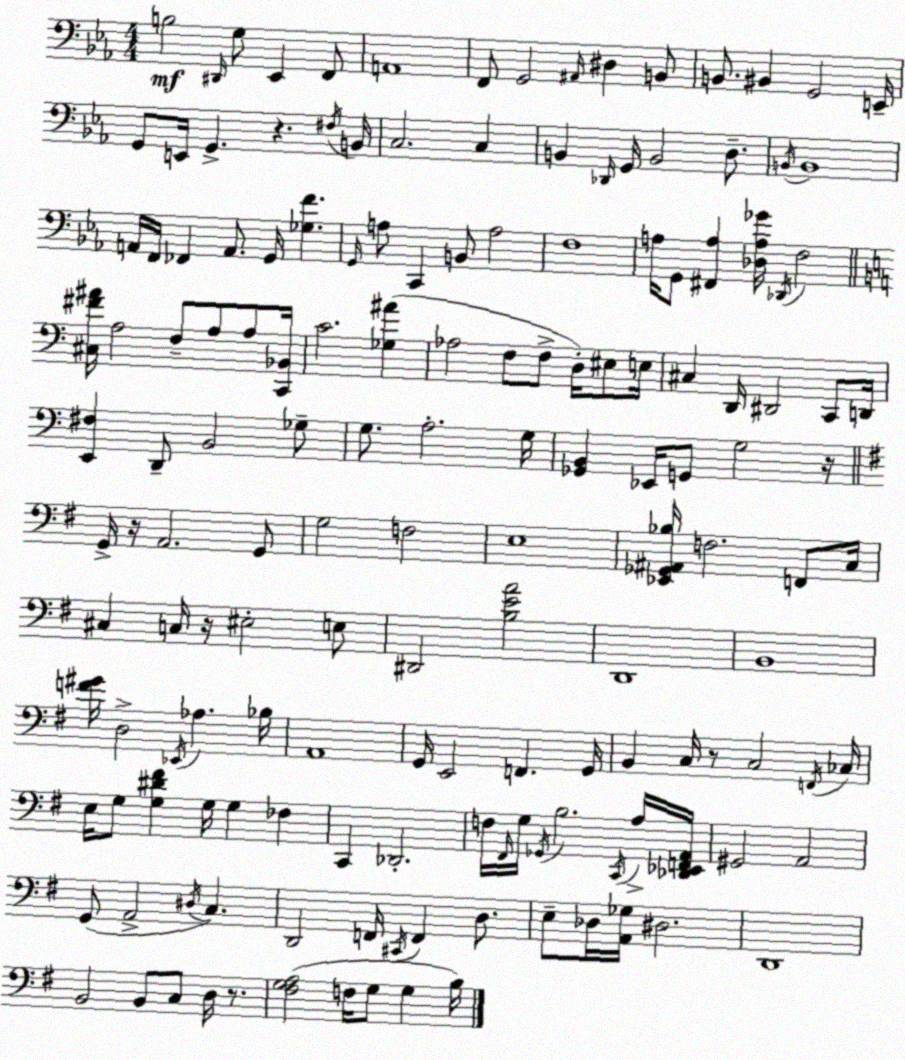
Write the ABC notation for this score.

X:1
T:
M:4/4
L:1/8
K:Eb clef=bass
!mf!=B,4 {^D,,/2} G, E,,2 F,, | =A,,8 | F,, G,,4 {^A,,/2} ^D,2 =B,, | =B,,3/2 ^B,,2 G,,4 !tenuto!=E,,/2 |
G,, =E,,/2 !accent!G,,3 z3 {/^F,/2} =B,,/2 | C,6 C,2 | =B,,2 {_D,,/2} G,,/2 =B,,4 !tenuto!=D,3/2 | {/=B,,/2} =B,,8 |
=A,,/2 F,,/2 _F,,2 =A,,3/2 G,,/2 [_G,=F]3 | {G,,/2} =A, C,,2 =B,, =A,4 | F,8 | =A,/2 G,, [^F,,=A,]2 [_D,=A,_G]/2 {/_D,,/2} =F,4 ||
K:C clef=bass
[^C,^F^A]/2 =A,4 !tenuto!=F, =A, =A, [=C,,_B,,]/2 | C6 ([_G,^A]2 | _A,4 F, !accent!F, .D,/2) ^E, =E,/2 | ^C,2 D,,/2 ^D,,4 =C,, =D,,/2 |
[E,,^F,]2 !tenuto!D,, B,,4 !tenuto!_G, | G,3/2 .A,6 G,/2 | [_G,,B,,]2 _E,,/2 =G,, =G,4 z/2 ||
K:G clef=bass
!accent!G,,/2 z/2 A,,6 G,, | G,4 =F,4 | E,8 | [_E,,_G,,^A,,_B,]/2 =F,6 =F,, C,/2 |
^C,2 =C,/2 z/2 .^E,4 =E, | ^D,,4 [B,EA]4 | D,,8 | B,,8 |
[=F^G]/2 !accent!D,4 {/_E,,/2} _A,3 _B,/2 | A,,8 | G,,/2 E,,4 =F,,3 G,,/2 | B,,2 C,/2 z C,4 {/=F,,/2} _C,/2 |
E,/2 G, [G,^DF]2 G,/2 G,2 _F,2 | C,,2 ._D,,6 | =F,/2 {^F,,/2} G,/2 {/_G,,/2} B,6 {/C,,/2} !accent!A,/2 [_D,,_E,,=F,,A,,]/2 | ^G,,4 A,,4 |
(G,, !accent!A,,4 {/^D,/2} C,3) | D,,4 =F,,/2 {/^C,,/2} =F,,2 D,3/2 | !tenuto!E, _D,/2 [A,,_G,]/2 ^D,6 | D,,8 |
B,,4 B,, C, D,/2 z3/2 | ([F,G,A,]4 =F,/2 G, G,2 B,/2) |]